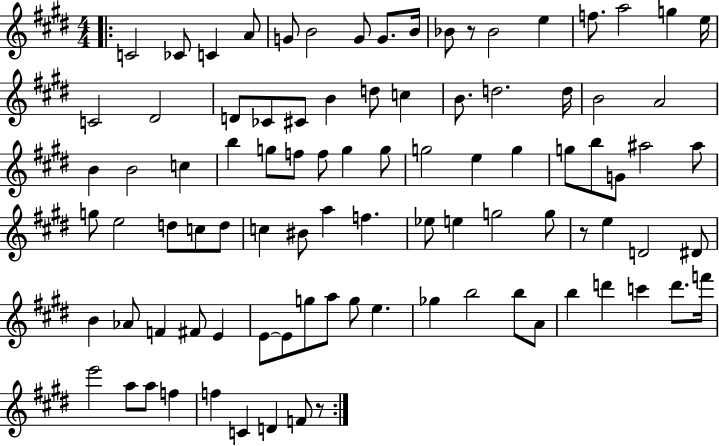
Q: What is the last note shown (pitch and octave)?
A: F4